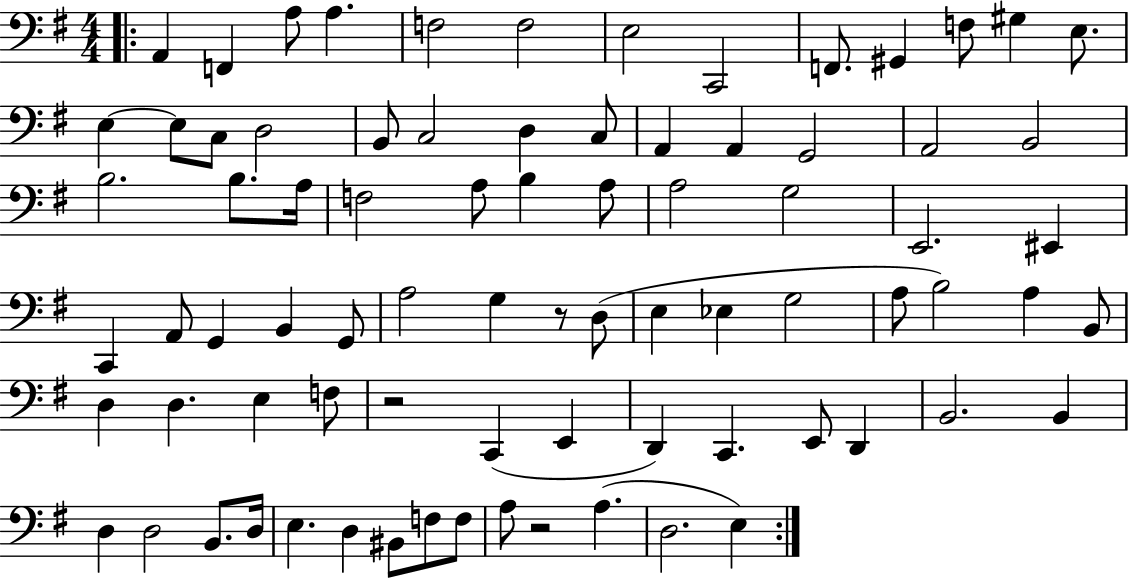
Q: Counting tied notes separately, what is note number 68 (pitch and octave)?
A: D3